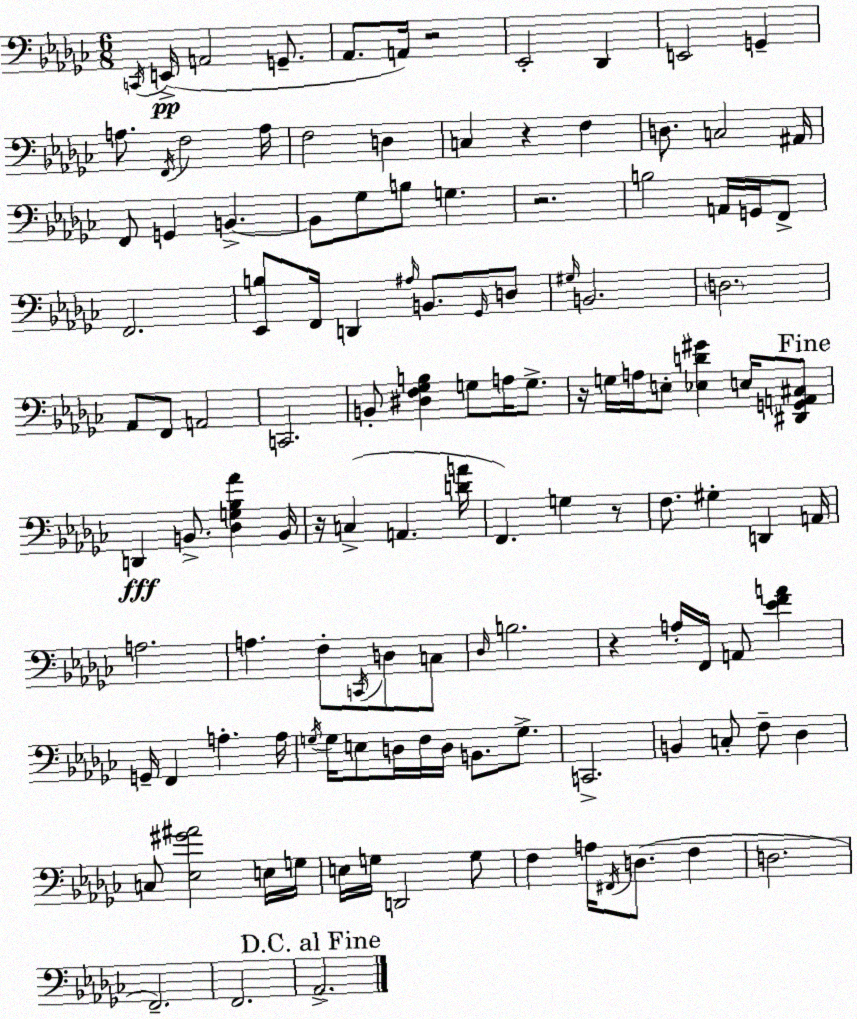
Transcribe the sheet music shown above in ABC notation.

X:1
T:
M:6/8
L:1/8
K:Ebm clef=bass
{/=C,,/2} (!pp!!accent!=E,,/2 =A,,4 !tenuto!=G,,3/2 | A,,3/2 =A,,/2) z4 | .E,,4 D,,2 | =E,,4 !tenuto!=G,,2 |
=A,3/2 {/F,,/2} F,4 =A,/2 | F,4 =D,2 | =C,2 z2 F,2 | =D,3/2 =C,4 ^A,,/2 |
F,, =G,,2 !accent!=B,,3- | =B,, G, =B, =G,3 | z6 | =B,4 =A,,/2 =G,,/2 !accent!F,, |
F,,6 | [E,,=B,] F,,/2 =D,,2 {^A,/2} =B,,3/2 {G,,/2} =D, | {^G,/2} =B,,6 | =D,6 |
A,, F,, =A,,4 | =C,,6 | .=B,, [^D,F,G,=B,]2 =G, =A,/2 !accent!=G,3/2 | z/2 =G,/2 =A,/2 .=E, [_E,=D^G]2 =E,/2 [^D,,=G,,=A,,^C,] "^Fine"|
!fff!=D,,2 !accent!=B,,3/2 [_D,=G,_B,A]2 =B,,/2 | z/2 (!accent!=C,2 =A,,3 [=D=A]/2 | F,,3) =G,2 z | F,3/2 .^G,2 =D,,2 =A,,/2 |
=A,6 | =A,3 .F, {/=C,,/2} =D, =C, | {D,/2} =B,6 | z2 .=A,/2 F,,/2 =A,, [EF=A]2 |
!tenuto!=G,,/2 F,,2 .=A,3 =A,/2 | {/=G,/2} =G,/2 =E, =D,/2 F,/2 =D,/2 =B,,3/2 !accent!=G,3/2 | !accent!=C,,6 | =B,,2 .=C, !tenuto!F, D,2 |
=C, [E,^G^A]4 =E,/2 =G,/2 | =E,/2 =G,/2 =D,,4 =G, | F,2 =A,/2 {/^F,,/2} (=D,3/2 =F,2 | =D,6 |
!tenuto!F,,6) | F,,6 | !accent!A,,6 "^D.C. al Fine"|]